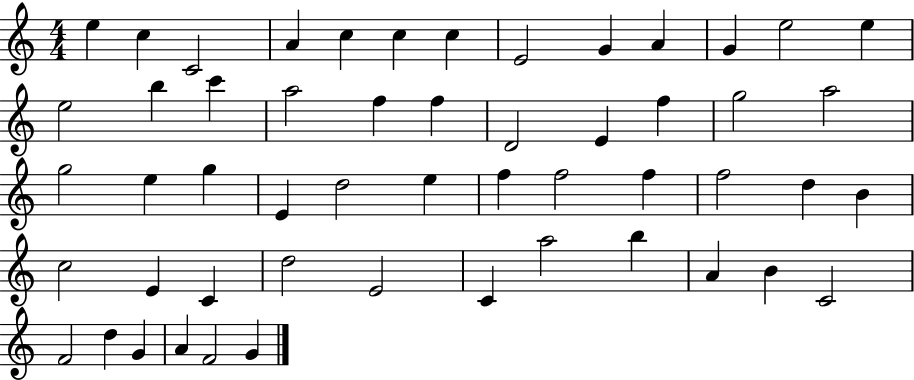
{
  \clef treble
  \numericTimeSignature
  \time 4/4
  \key c \major
  e''4 c''4 c'2 | a'4 c''4 c''4 c''4 | e'2 g'4 a'4 | g'4 e''2 e''4 | \break e''2 b''4 c'''4 | a''2 f''4 f''4 | d'2 e'4 f''4 | g''2 a''2 | \break g''2 e''4 g''4 | e'4 d''2 e''4 | f''4 f''2 f''4 | f''2 d''4 b'4 | \break c''2 e'4 c'4 | d''2 e'2 | c'4 a''2 b''4 | a'4 b'4 c'2 | \break f'2 d''4 g'4 | a'4 f'2 g'4 | \bar "|."
}